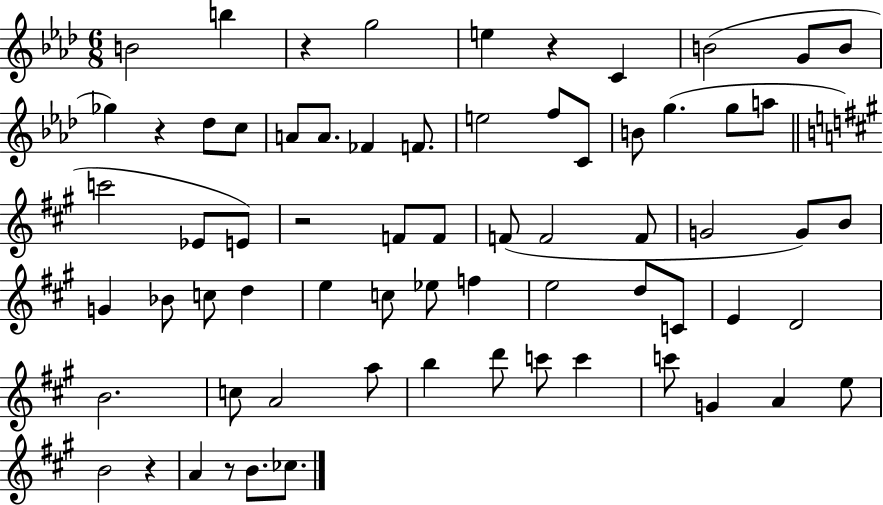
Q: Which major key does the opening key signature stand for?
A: Ab major